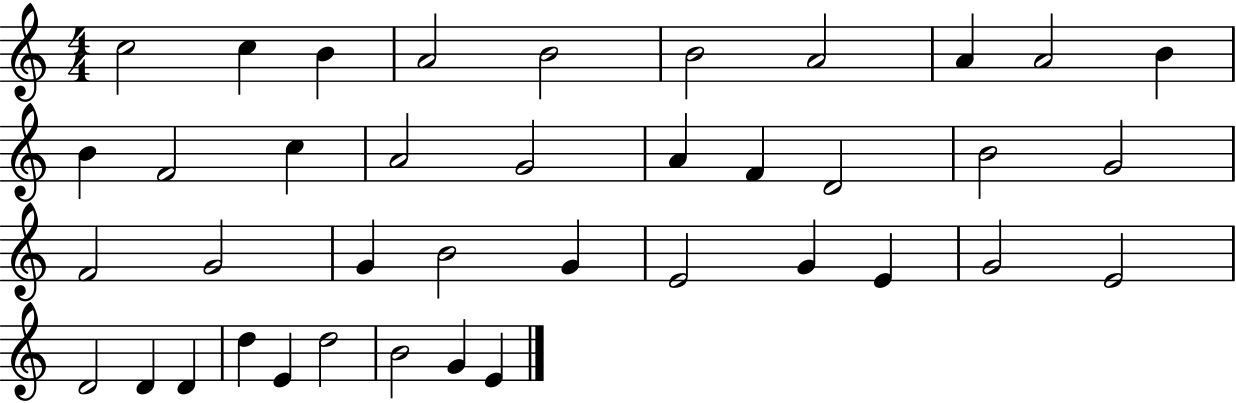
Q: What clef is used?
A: treble